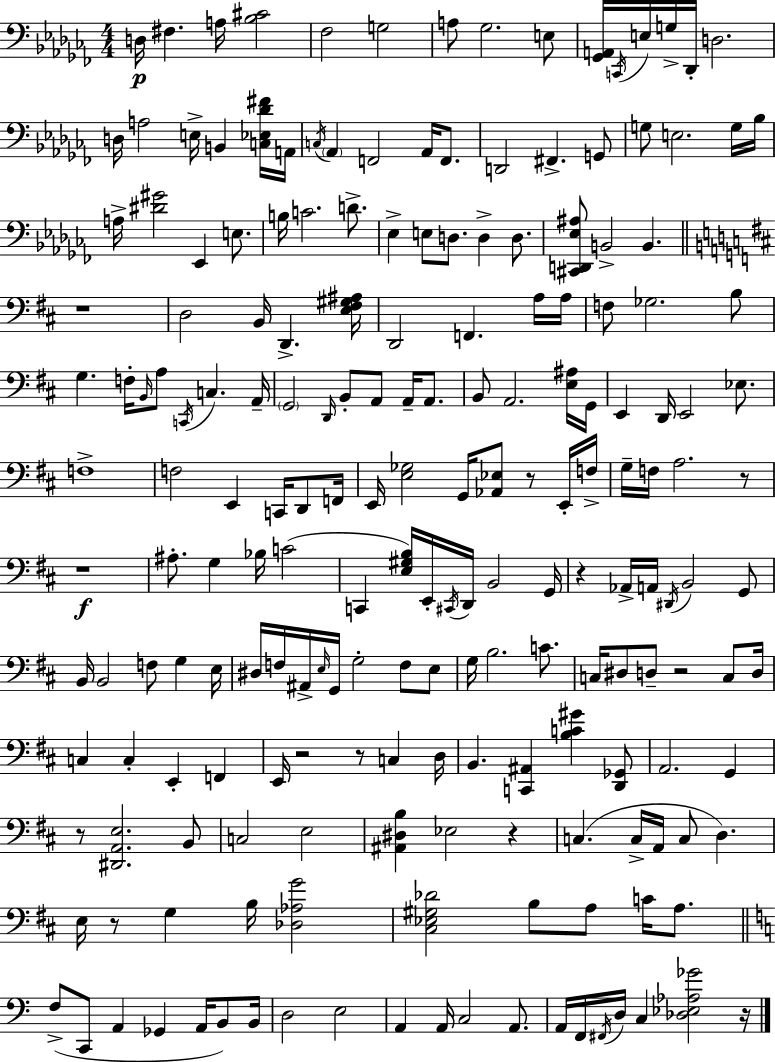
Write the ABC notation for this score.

X:1
T:
M:4/4
L:1/8
K:Abm clef=bass
!p!=D,/2 ^F,3 =A,/2 [B,^C]4 | F,4 =G,4 | =A, G,6 =E, | [G,,=A,,]/2 {/=C,,/2} =E,/2 !accent!=G,/2 .D,,/2 =D,6 |
=D,/2 =A,4 !accent!=E,/2 =B,,2 [=C,_E,_D^F]/2 =A,,/2 | {/=C,/2} A,,2 =F,,4 A,,/2 =F,,3/2 | =D,,4 !accent!^F,,3 =G,, | =G, =E,6 =G,/2 B,/2 |
!accent!=A,/2 [^D^G]4 E,,2 =E,3/2 | =B,/2 =C6 !accent!=D3/2 | !accent!E,2 =E, =D,3/2 !accent!=D,2 =D,3/2 | [^C,,=D,,E,^A,] !accent!=B,,4 =B,,3 ||
K:Bm clef=bass
z8 | D,4 B,,/2 !accent!D,,3 [E,F,^G,^A,]/2 | D,,4 =F,,3 A,/2 A,/2 | =F, _G,6 B, |
G,3 .=F,/2 {B,,/2} A, {/=C,,/2} =C,3 !tenuto!A,,/2 | G,,4 {D,,/2} .B,, A,, !tenuto!A,,/2 A,,3/2 | B,, A,,6 [E,^A,]/2 G,,/2 | E,,2 D,,/2 E,,4 _E,3/2 |
!accent!=F,8 | =F,4 E,,2 =C,,/2 D,, =F,,/2 | E,,/2 [E,_G,]4 =G,,/2 [_A,,_E,] z .=E,,/2 !accent!=F,/2 | !tenuto!G,/2 =F,/2 A,6 z |
!f!z8 | .^A,3/2 G,2 _B,/2 (=C4 | =C,,2 [E,^G,B,]/2) .E,,/2 {/^C,,/2} D,,/2 B,,4 =G,,/2 | z2 !accent!_A,,/2 =A,,/2 {/^D,,/2} B,,4 G,, |
B,,/2 B,,4 =F, G,2 E,/2 | ^D,/2 =F,/2 !accent!^A,,/2 {E,/2} G,,/2 .G,4 =F, E, | G,/2 B,6 =C3/2 | =C,/2 ^D, !tenuto!=D, z4 =C, =D,/2 |
=C,2 .=C,2 .E,,2 =F,,2 | E,,/2 z4 z =C,2 D,/2 | B,,3 [=C,,^A,,]2 [B,=C^G]2 [D,,_G,,] | A,,6 G,,2 |
z [^D,,A,,E,]6 B,, | =C,4 E,4 | [^A,,^D,B,]2 _E,4 z2 | (=C,3 !accent!=C,/2 A,,/2 =C, D,3) |
E,/2 z G,2 B,/2 [_D,_A,G]4 | [C,_E,^G,_D]4 B, A, =C/2 A,3/2 ||
K:Am clef=bass
(!accent!F, C,, A,,2 _G,,2 A,,/2 B,,) B,,/2 | D,4 E,4 | A,,2 A,,/2 C,4 A,,3/2 | A,,/2 F,,/2 {/^F,,/2} D,/2 C,2 [_D,_E,_A,_G]4 z/2 |]